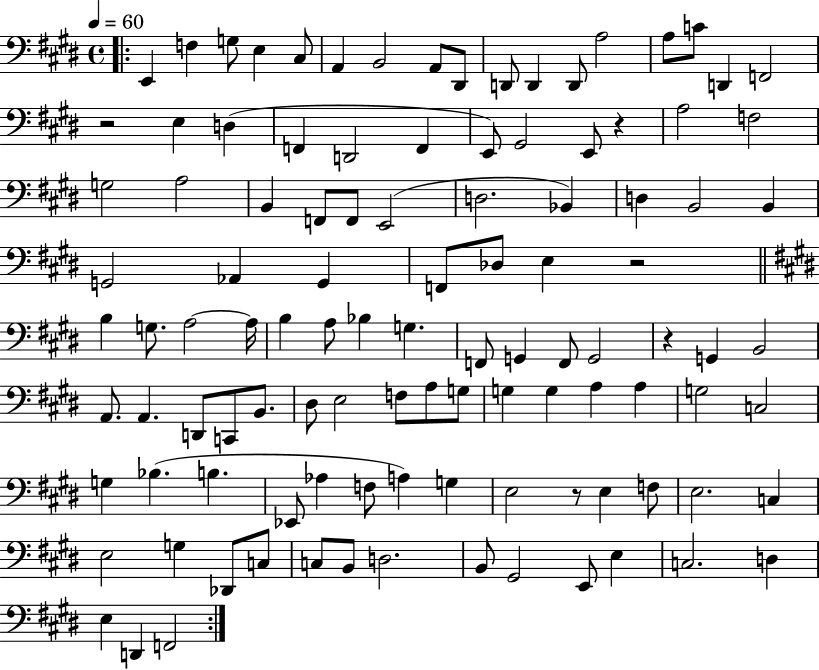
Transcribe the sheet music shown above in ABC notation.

X:1
T:
M:C
L:1/8
Q:1/4=60
K:E clef=bass
|: E,,2 =F,2 =G, E,2 C, | A,,2 B,,4 A,, D,, | =D,, =D,,2 =D,, A,4 | A, =C =D,,2 =F,,4 |
z4 E,2 (=D,2 | =F,,2 =D,,4 =F,,2 | E,,) G,,4 E,, z2 | A,4 =F,4 |
=G,4 A,4 | B,,2 =F,, =F,, (E,,4 | =D,6 _B,,2) | =D,2 B,,4 B,,2 |
=G,,4 _A,,2 =G,,2 | =F,, _D, E,2 z4 ||
K:E clef=bass
B,2 =G,3/2 A,4- A,/2 | B,2 A, _B,2 =G,3 | =F,, =G,,2 =F,, =G,,4 | z2 =G,,2 B,,4 |
A,,3/2 A,,3 =D,, =C,, B,,3/2 | D, E,4 =F, A, =G, | =G,2 =G,2 A,2 A,2 | =G,4 =C,4 |
=G,2 (_B,3 =B,3 | _E,, _A,2 =F, =A,2) =G,2 | E,4 z E,2 =F, | E,6 =C,2 |
E,4 =G,2 _D,, =C, | =C, B,, =D,6 | B,, G,,4 E,, E,2 | =C,6 =D,2 |
E,2 =D,,2 =F,,4 :|